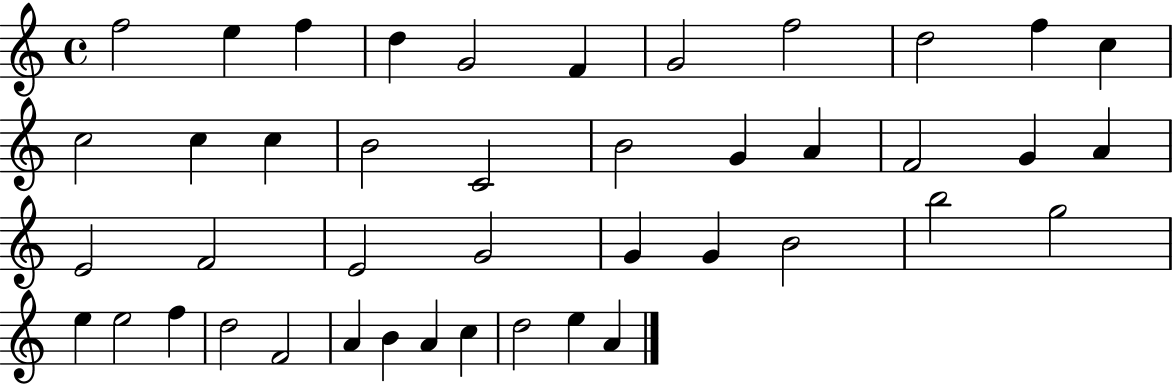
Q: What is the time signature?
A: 4/4